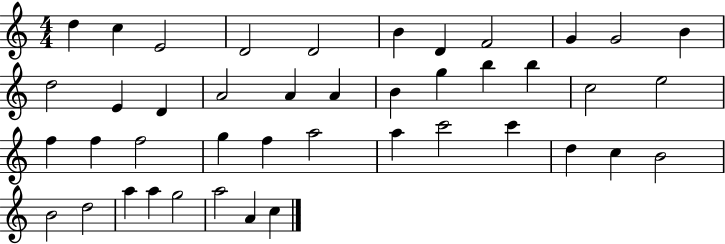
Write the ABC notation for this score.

X:1
T:
M:4/4
L:1/8
K:C
d2 c2 E4 | D4 D4 | B2 D2 F4 | G2 G4 B2 |
d4 E2 D2 | A4 A2 A2 | B2 g2 b2 b2 | c4 e4 |
f2 f2 f4 | g2 f2 a4 | a2 c'4 c'2 | d2 c2 B4 |
B4 d4 | a2 a2 g4 | a4 A2 c2 |]